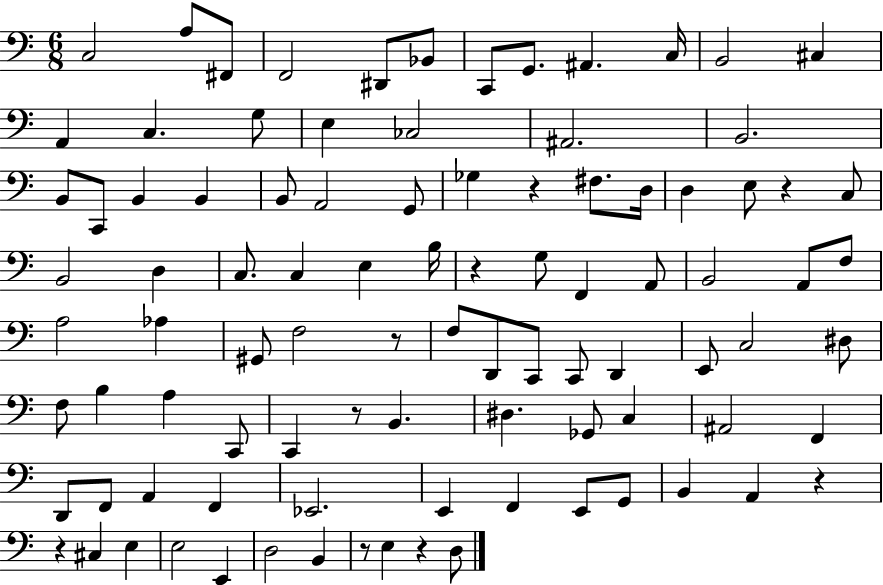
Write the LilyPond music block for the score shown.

{
  \clef bass
  \numericTimeSignature
  \time 6/8
  \key c \major
  c2 a8 fis,8 | f,2 dis,8 bes,8 | c,8 g,8. ais,4. c16 | b,2 cis4 | \break a,4 c4. g8 | e4 ces2 | ais,2. | b,2. | \break b,8 c,8 b,4 b,4 | b,8 a,2 g,8 | ges4 r4 fis8. d16 | d4 e8 r4 c8 | \break b,2 d4 | c8. c4 e4 b16 | r4 g8 f,4 a,8 | b,2 a,8 f8 | \break a2 aes4 | gis,8 f2 r8 | f8 d,8 c,8 c,8 d,4 | e,8 c2 dis8 | \break f8 b4 a4 c,8 | c,4 r8 b,4. | dis4. ges,8 c4 | ais,2 f,4 | \break d,8 f,8 a,4 f,4 | ees,2. | e,4 f,4 e,8 g,8 | b,4 a,4 r4 | \break r4 cis4 e4 | e2 e,4 | d2 b,4 | r8 e4 r4 d8 | \break \bar "|."
}